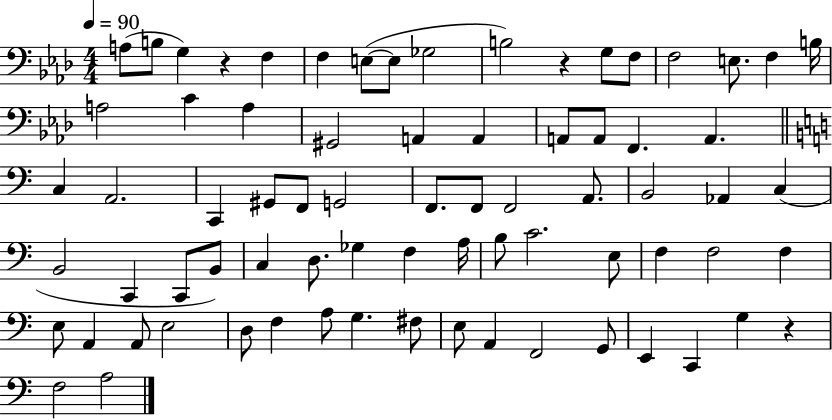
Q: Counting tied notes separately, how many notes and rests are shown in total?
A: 74